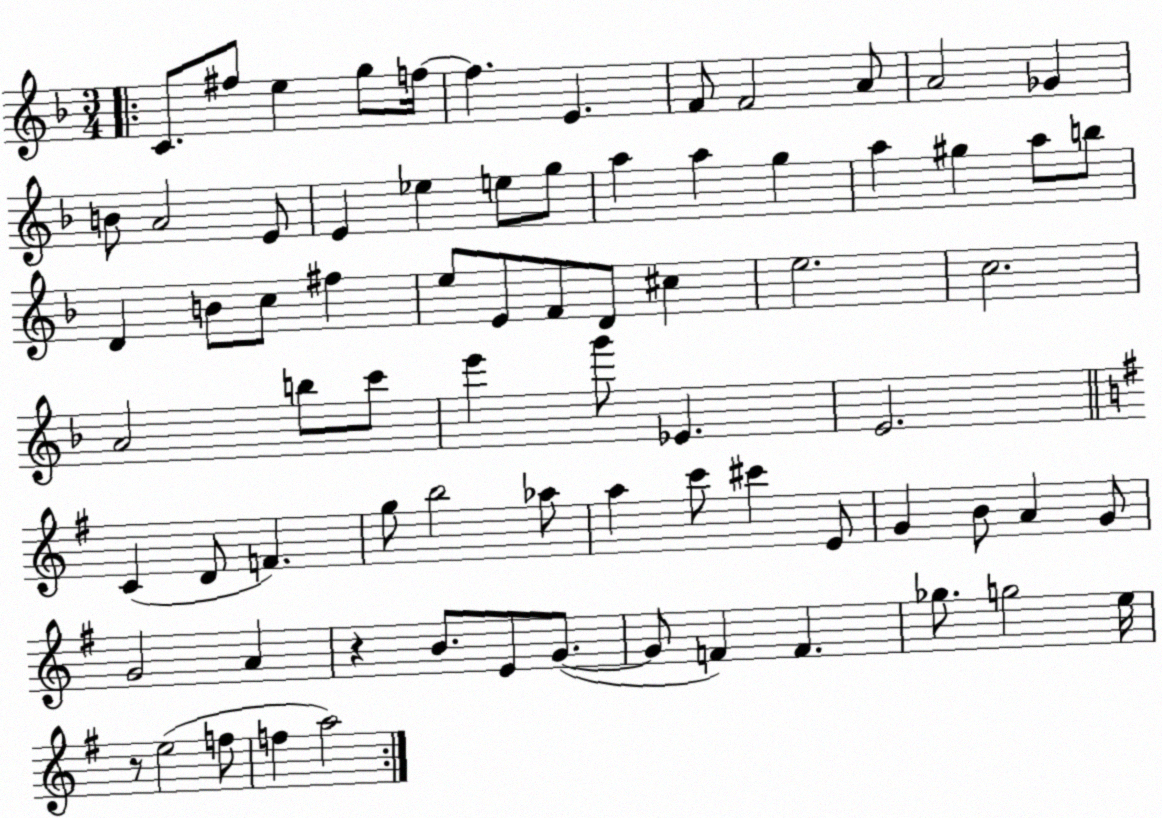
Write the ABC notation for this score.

X:1
T:
M:3/4
L:1/8
K:F
|: C3/2 ^f e2 g =f/2- | f3 E3 | F F4 A | A4 _G2 |
=B A4 E | E2 _e2 =e g | a2 a2 g2 | a2 ^g2 a =b |
D2 =B c ^f2 | e E F D ^c2 | e6 | c6 |
A4 =b c' | e'2 g' _E3 | E6 ||
K:G
(C2 D =F3) | g b4 _a | a2 c' ^c'2 E | G2 B A2 G |
G4 A2 | z2 B3/2 E (G3/2- | G =F2) =F3 | _g3/2 =g4 e/2 |
z (e4 =f | =f2 a4) :|